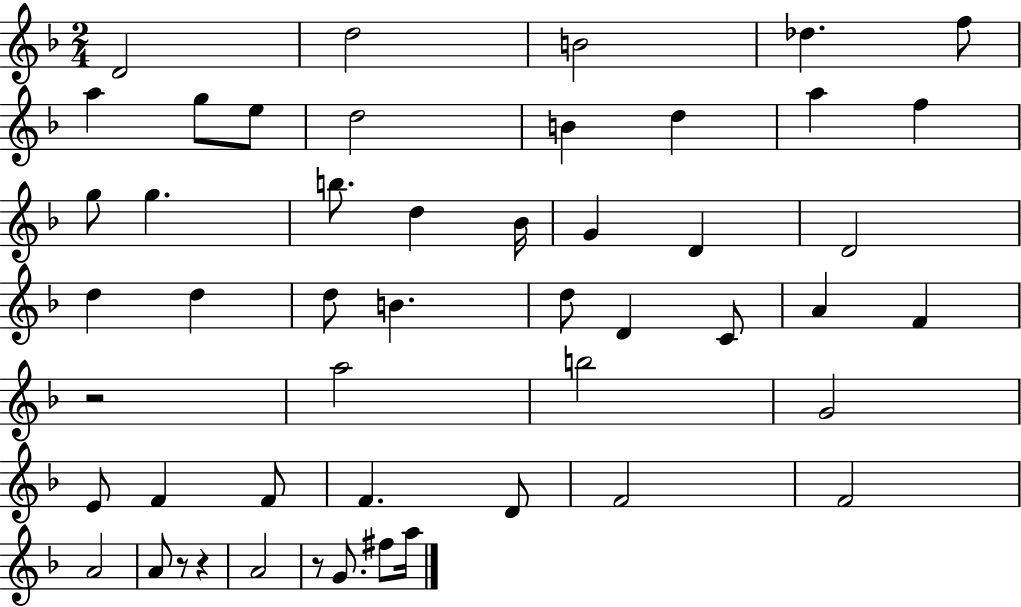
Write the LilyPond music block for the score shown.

{
  \clef treble
  \numericTimeSignature
  \time 2/4
  \key f \major
  d'2 | d''2 | b'2 | des''4. f''8 | \break a''4 g''8 e''8 | d''2 | b'4 d''4 | a''4 f''4 | \break g''8 g''4. | b''8. d''4 bes'16 | g'4 d'4 | d'2 | \break d''4 d''4 | d''8 b'4. | d''8 d'4 c'8 | a'4 f'4 | \break r2 | a''2 | b''2 | g'2 | \break e'8 f'4 f'8 | f'4. d'8 | f'2 | f'2 | \break a'2 | a'8 r8 r4 | a'2 | r8 g'8. fis''8 a''16 | \break \bar "|."
}